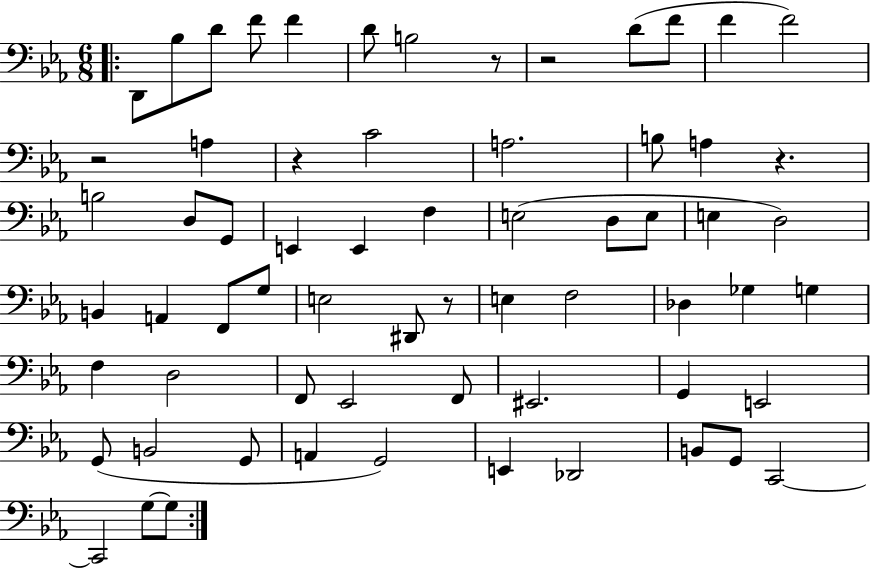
D2/e Bb3/e D4/e F4/e F4/q D4/e B3/h R/e R/h D4/e F4/e F4/q F4/h R/h A3/q R/q C4/h A3/h. B3/e A3/q R/q. B3/h D3/e G2/e E2/q E2/q F3/q E3/h D3/e E3/e E3/q D3/h B2/q A2/q F2/e G3/e E3/h D#2/e R/e E3/q F3/h Db3/q Gb3/q G3/q F3/q D3/h F2/e Eb2/h F2/e E#2/h. G2/q E2/h G2/e B2/h G2/e A2/q G2/h E2/q Db2/h B2/e G2/e C2/h C2/h G3/e G3/e